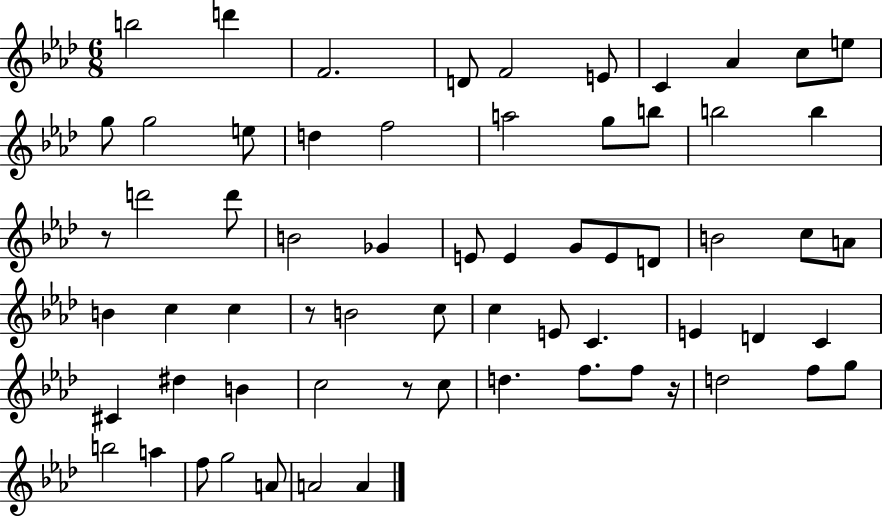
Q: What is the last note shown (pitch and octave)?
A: A4